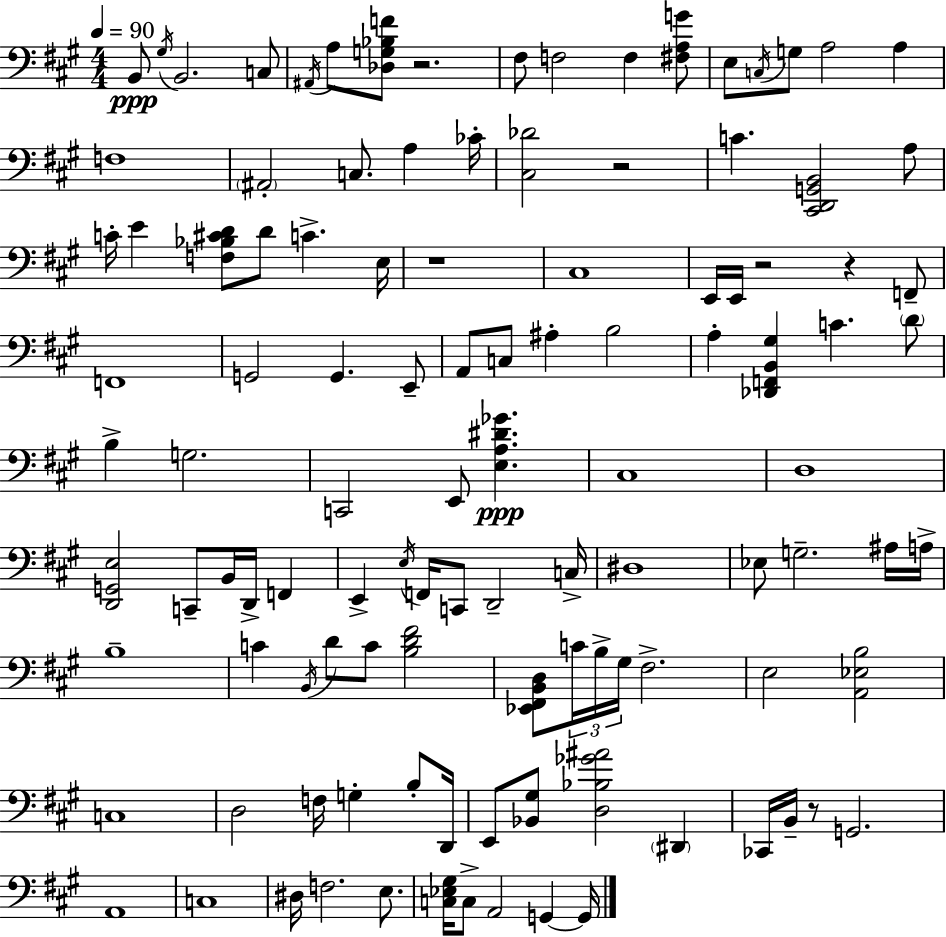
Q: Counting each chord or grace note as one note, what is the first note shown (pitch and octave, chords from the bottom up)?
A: B2